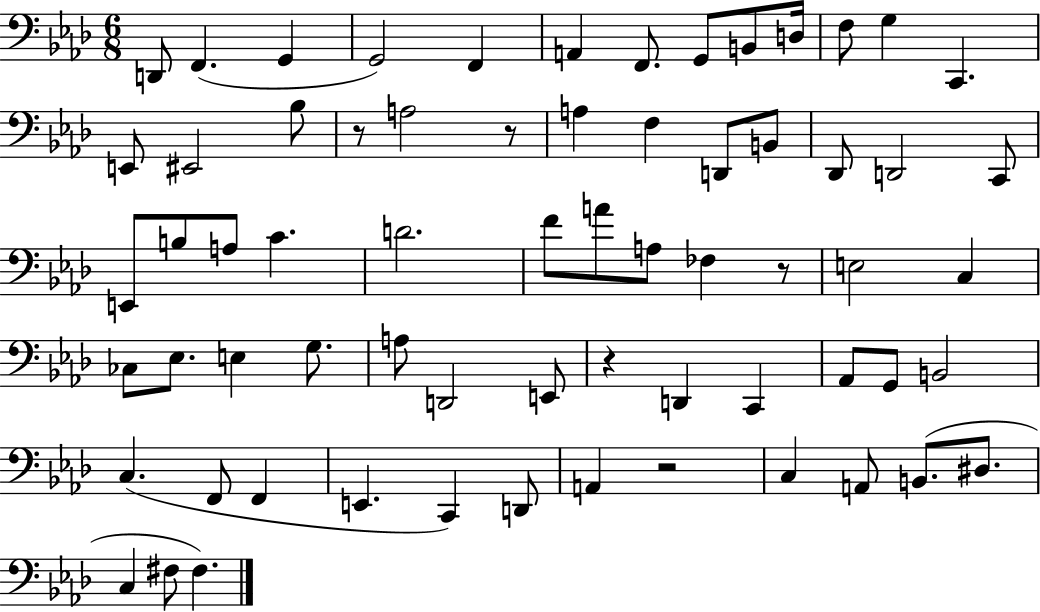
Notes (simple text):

D2/e F2/q. G2/q G2/h F2/q A2/q F2/e. G2/e B2/e D3/s F3/e G3/q C2/q. E2/e E#2/h Bb3/e R/e A3/h R/e A3/q F3/q D2/e B2/e Db2/e D2/h C2/e E2/e B3/e A3/e C4/q. D4/h. F4/e A4/e A3/e Fb3/q R/e E3/h C3/q Cb3/e Eb3/e. E3/q G3/e. A3/e D2/h E2/e R/q D2/q C2/q Ab2/e G2/e B2/h C3/q. F2/e F2/q E2/q. C2/q D2/e A2/q R/h C3/q A2/e B2/e. D#3/e. C3/q F#3/e F#3/q.